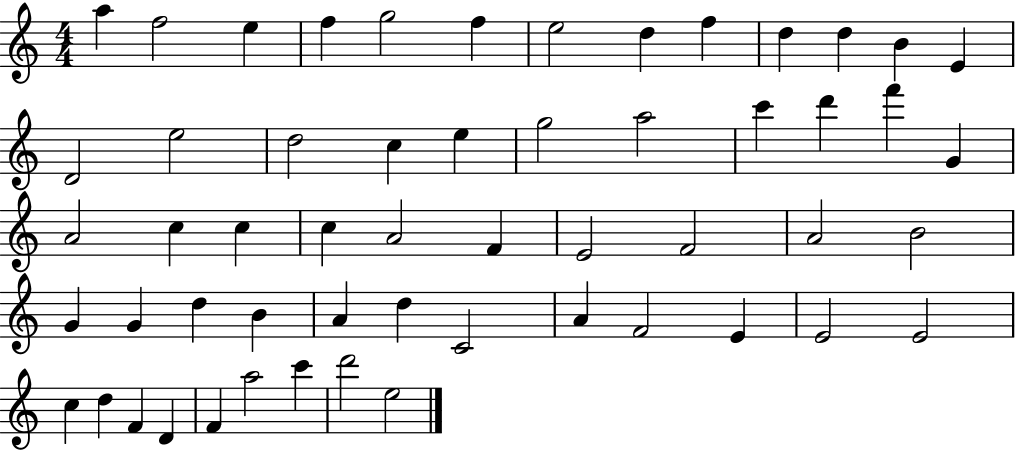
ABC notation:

X:1
T:
M:4/4
L:1/8
K:C
a2 f4 e2 | f2 g4 f2 | e4 d2 f2 | d2 d2 B2 E2 |
D4 e4 | d4 c2 e2 | g4 a4 | c'2 d'2 f'2 G2 |
A4 c2 c2 | c2 A4 F2 | E4 F4 | A4 B4 |
G2 G2 d2 B2 | A2 d2 C4 | A2 F4 E2 | E4 E4 |
c2 d2 F2 D2 | F2 a4 c'2 | d'4 e4 |]